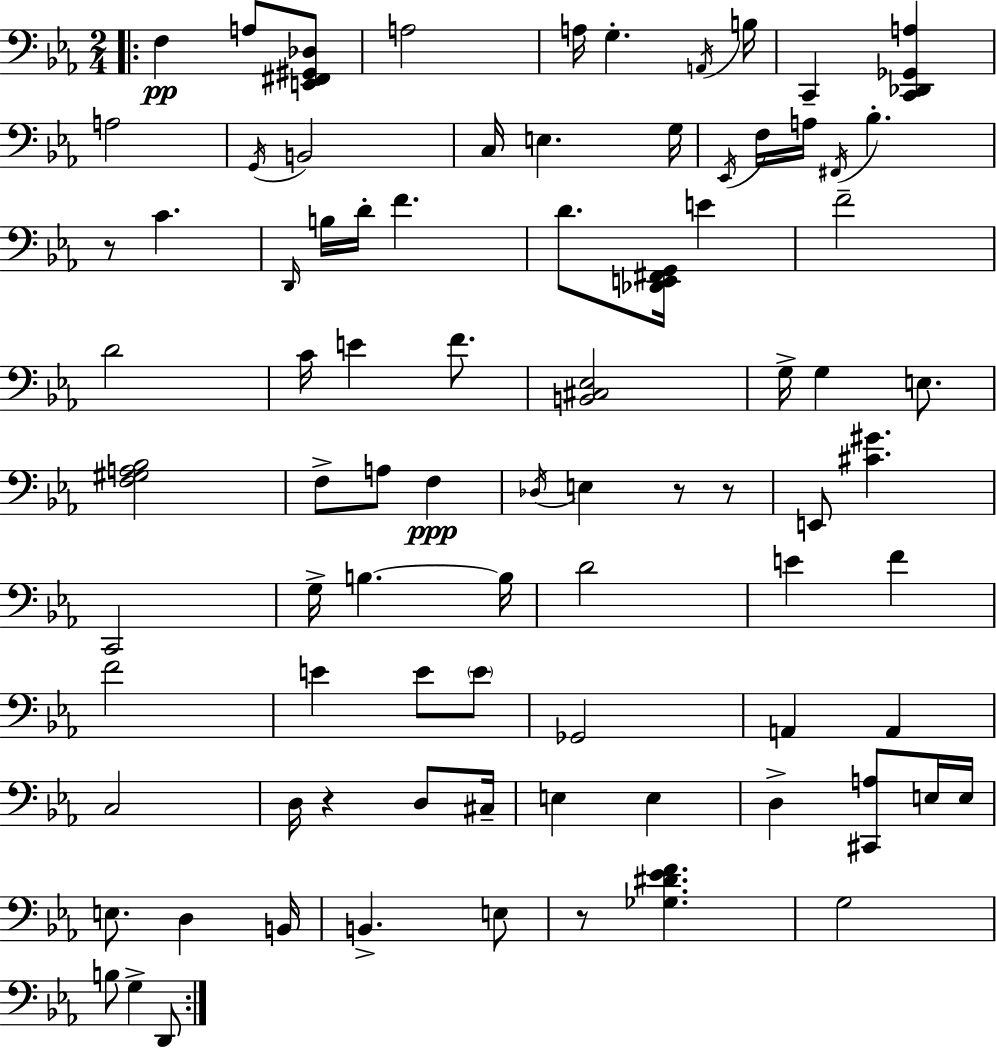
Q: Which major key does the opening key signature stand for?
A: Eb major